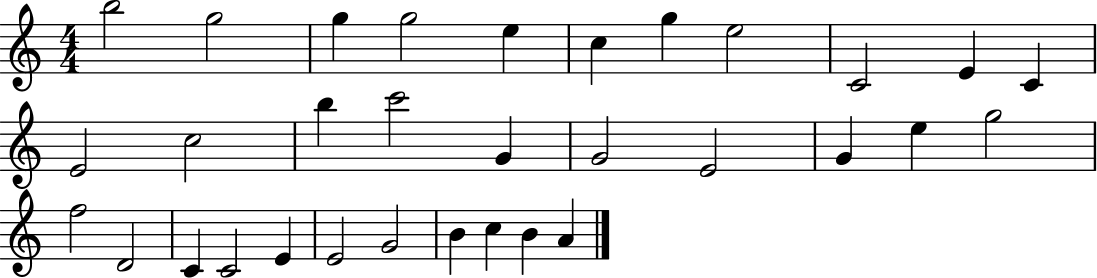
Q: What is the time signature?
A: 4/4